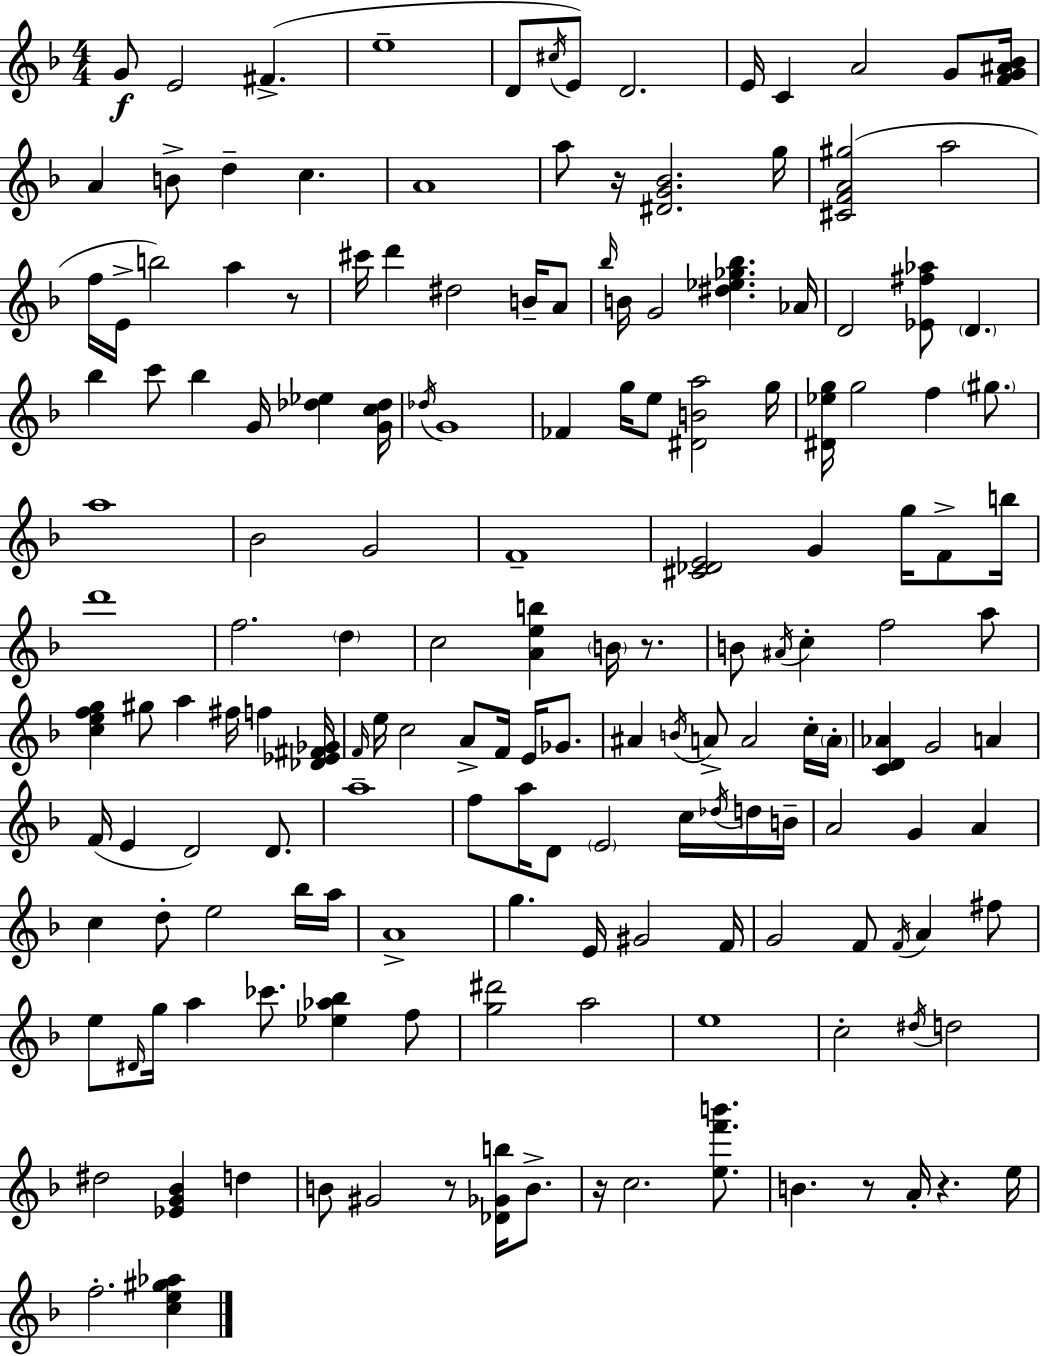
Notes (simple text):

G4/e E4/h F#4/q. E5/w D4/e {C#5/s} E4/e D4/h. E4/s C4/q A4/h G4/e [F4,G4,A#4,Bb4]/s A4/q B4/e D5/q C5/q. A4/w A5/e R/s [D#4,G4,Bb4]/h. G5/s [C#4,F4,A4,G#5]/h A5/h F5/s E4/s B5/h A5/q R/e C#6/s D6/q D#5/h B4/s A4/e {Bb5/s} B4/s G4/h [D#5,Eb5,Gb5,Bb5]/q. Ab4/s D4/h [Eb4,F#5,Ab5]/e D4/q. Bb5/q C6/e Bb5/q G4/s [Db5,Eb5]/q [G4,C5,Db5]/s {Db5/s} G4/w Fb4/q G5/s E5/e [D#4,B4,A5]/h G5/s [D#4,Eb5,G5]/s G5/h F5/q G#5/e. A5/w Bb4/h G4/h F4/w [C#4,Db4,E4]/h G4/q G5/s F4/e B5/s D6/w F5/h. D5/q C5/h [A4,E5,B5]/q B4/s R/e. B4/e {A#4/s} C5/q F5/h A5/e [C5,E5,F5,G5]/q G#5/e A5/q F#5/s F5/q [Db4,Eb4,F#4,Gb4]/s {F4/s} E5/s C5/h A4/e F4/s E4/s Gb4/e. A#4/q {B4/s} A4/e A4/h C5/s A4/s [C4,D4,Ab4]/q G4/h A4/q F4/s E4/q D4/h D4/e. A5/w F5/e A5/s D4/e E4/h C5/s {Db5/s} D5/s B4/s A4/h G4/q A4/q C5/q D5/e E5/h Bb5/s A5/s A4/w G5/q. E4/s G#4/h F4/s G4/h F4/e {F4/s} A4/q F#5/e E5/e {D#4/s} G5/s A5/q Cb6/e. [Eb5,Ab5,Bb5]/q F5/e [G5,D#6]/h A5/h E5/w C5/h {D#5/s} D5/h D#5/h [Eb4,G4,Bb4]/q D5/q B4/e G#4/h R/e [Db4,Gb4,B5]/s B4/e. R/s C5/h. [E5,F6,B6]/e. B4/q. R/e A4/s R/q. E5/s F5/h. [C5,E5,G#5,Ab5]/q